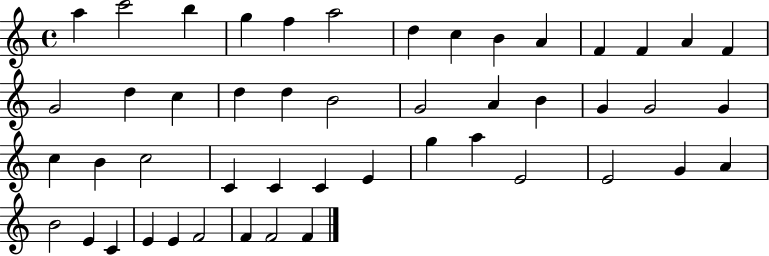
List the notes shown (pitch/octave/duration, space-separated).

A5/q C6/h B5/q G5/q F5/q A5/h D5/q C5/q B4/q A4/q F4/q F4/q A4/q F4/q G4/h D5/q C5/q D5/q D5/q B4/h G4/h A4/q B4/q G4/q G4/h G4/q C5/q B4/q C5/h C4/q C4/q C4/q E4/q G5/q A5/q E4/h E4/h G4/q A4/q B4/h E4/q C4/q E4/q E4/q F4/h F4/q F4/h F4/q